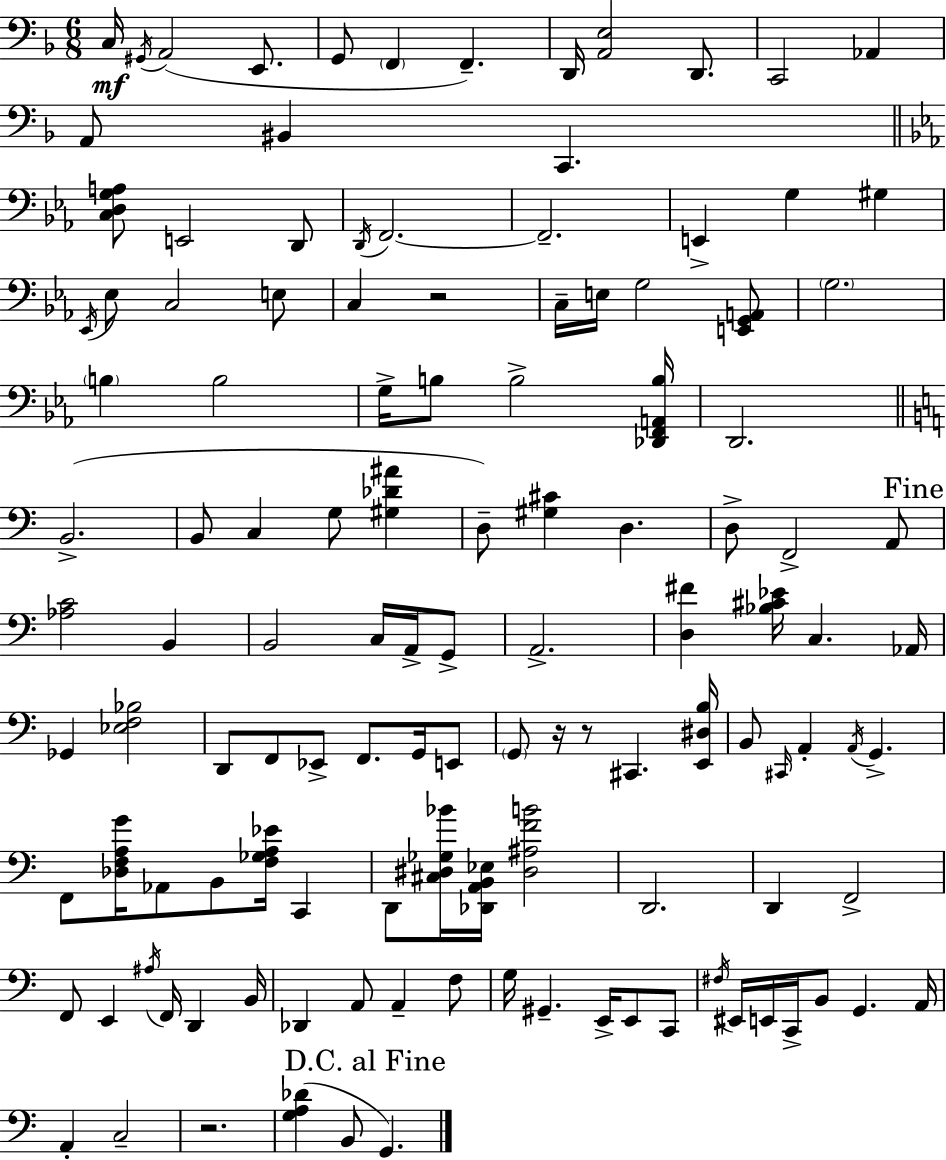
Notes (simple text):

C3/s {G#2/s} A2/h E2/e. G2/e F2/q F2/q. D2/s [A2,E3]/h D2/e. C2/h Ab2/q A2/e B#2/q C2/q. [C3,D3,G3,A3]/e E2/h D2/e {D2/s} F2/h. F2/h. E2/q G3/q G#3/q {Eb2/s} Eb3/e C3/h E3/e C3/q R/h C3/s E3/s G3/h [E2,G2,A2]/e G3/h. B3/q B3/h G3/s B3/e B3/h [Db2,F2,A2,B3]/s D2/h. B2/h. B2/e C3/q G3/e [G#3,Db4,A#4]/q D3/e [G#3,C#4]/q D3/q. D3/e F2/h A2/e [Ab3,C4]/h B2/q B2/h C3/s A2/s G2/e A2/h. [D3,F#4]/q [Bb3,C#4,Eb4]/s C3/q. Ab2/s Gb2/q [Eb3,F3,Bb3]/h D2/e F2/e Eb2/e F2/e. G2/s E2/e G2/e R/s R/e C#2/q. [E2,D#3,B3]/s B2/e {C#2/s} A2/q {A2/s} G2/q. F2/e [Db3,F3,A3,G4]/s Ab2/e B2/e [F3,Gb3,A3,Eb4]/s C2/q D2/e [C#3,D#3,Gb3,Bb4]/s [Db2,A2,B2,Eb3]/s [D#3,A#3,F4,B4]/h D2/h. D2/q F2/h F2/e E2/q {A#3/s} F2/s D2/q B2/s Db2/q A2/e A2/q F3/e G3/s G#2/q. E2/s E2/e C2/e {F#3/s} E#2/s E2/s C2/s B2/e G2/q. A2/s A2/q C3/h R/h. [G3,A3,Db4]/q B2/e G2/q.